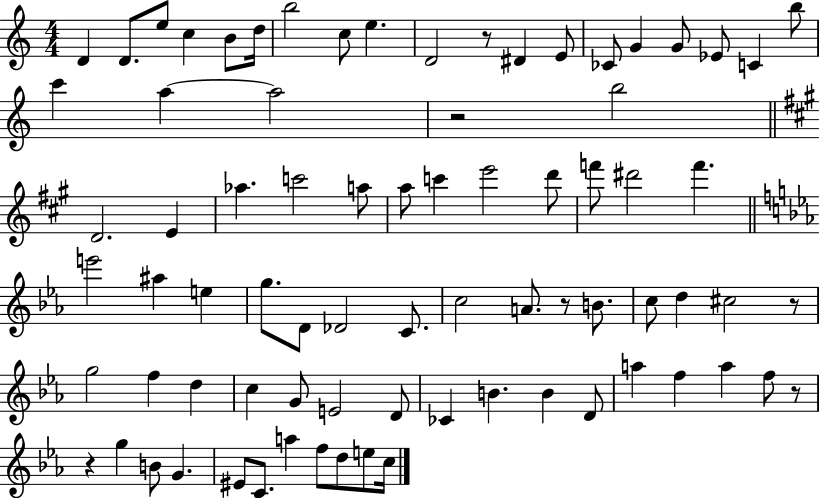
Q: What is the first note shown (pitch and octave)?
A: D4